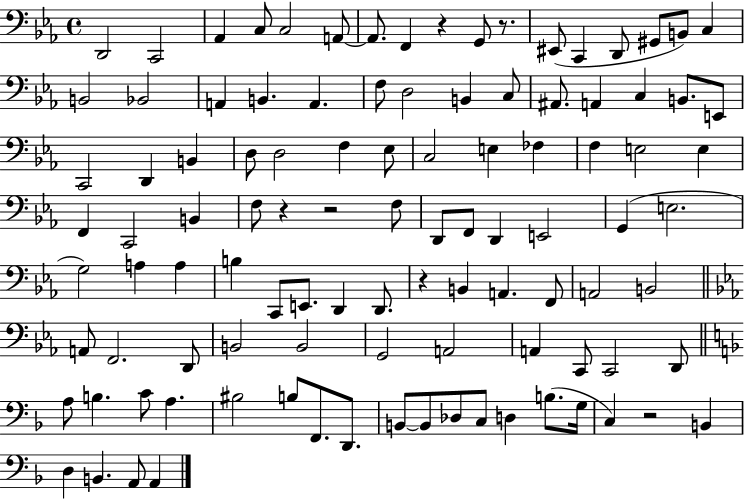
{
  \clef bass
  \time 4/4
  \defaultTimeSignature
  \key ees \major
  d,2 c,2 | aes,4 c8 c2 a,8~ | a,8. f,4 r4 g,8 r8. | eis,8( c,4 d,8 gis,8 b,8) c4 | \break b,2 bes,2 | a,4 b,4. a,4. | f8 d2 b,4 c8 | ais,8. a,4 c4 b,8. e,8 | \break c,2 d,4 b,4 | d8 d2 f4 ees8 | c2 e4 fes4 | f4 e2 e4 | \break f,4 c,2 b,4 | f8 r4 r2 f8 | d,8 f,8 d,4 e,2 | g,4( e2. | \break g2) a4 a4 | b4 c,8 e,8. d,4 d,8. | r4 b,4 a,4. f,8 | a,2 b,2 | \break \bar "||" \break \key ees \major a,8 f,2. d,8 | b,2 b,2 | g,2 a,2 | a,4 c,8 c,2 d,8 | \break \bar "||" \break \key d \minor a8 b4. c'8 a4. | bis2 b8 f,8. d,8. | b,8~ b,8 des8 c8 d4 b8.( g16 | c4) r2 b,4 | \break d4 b,4. a,8 a,4 | \bar "|."
}